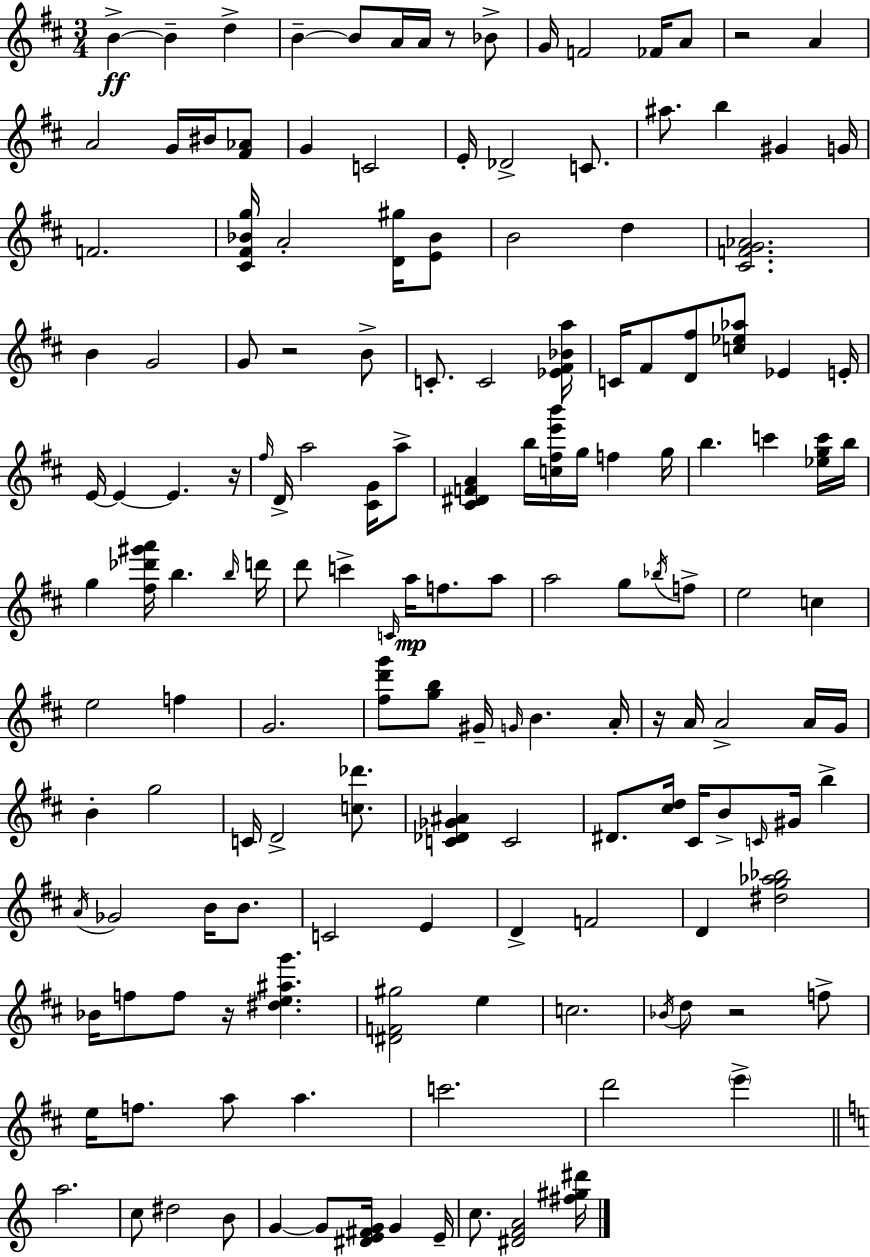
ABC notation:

X:1
T:
M:3/4
L:1/8
K:D
!ff!!accent!B2- !tenuto!B2 !accent!d2 | !tenuto!B2- B A/2 A/2 z !accent!_B | G/2 =F4 _F/2 A | z4 A2 |
A4 G/2 ^B/2 [F_A] | G2 =C4 | .E/2 !accent!_D4 =C3/2 | ^a3/2 b2 ^G2 =G/2 |
=F6 | [CF_Bg]/2 .A4 [D^g]/2 [E_B] | B4 d2 | [C=FG_A]6 |
B2 G4 | G z4 !accent!B | .=C3/2 =C4 [_EF_Ba]/2 | =C/2 F [Df] [=c_e_a] _E2 .=E/2 |
E/2- E2- E3 z/2 | {f/2} !accent!D/2 a4 [CG]/2 !accent!a | [C^D=FA]2 b/2 [=c^fe'b']/2 g/2 =f2 g/2 | b3 =c'2 [_eg=c']/2 b/2 |
g2 [f_d'^g'a']/2 b3 {b/2} =d'/2 | d' !accent!=c'2 {=C/2} !mp!a/2 =f3/2 a | a4 g {/_b/2} !accent!=f | e4 =c2 |
e4 =f2 | G6 | [fd'g'] [gb] !tenuto!^G/2 {=G/2} B3 .A/2 | z/2 A/2 !accent!A4 A/2 G/2 |
.B2 g4 | =C/2 !accent!D4 [=c_d']3/2 | [=C_D_G^A]2 =C4 | ^D3/2 [c=d]/2 C/2 !accent!B {=C/2} ^G/2 !accent!b2 |
{/A/2} _G4 B/2 B3/2 | =C4 E2 | !accent!D2 =F4 | D2 [^dg_a_b]4 |
_B/2 =f =f z/2 [^de^ag']3 | [^D=F^g]4 e2 | =c6 | {/_B/2} d z4 !accent!=f |
e/2 =f3/2 a a3 | =c'6 | d'4 !accent!e'2 ||
K:Am
a6 | c ^d4 B | G2- G [^DE^FG]/2 G2 !tenuto!E/2 | c3/2 [^DFA]4 [^f^g^d']/2 |]